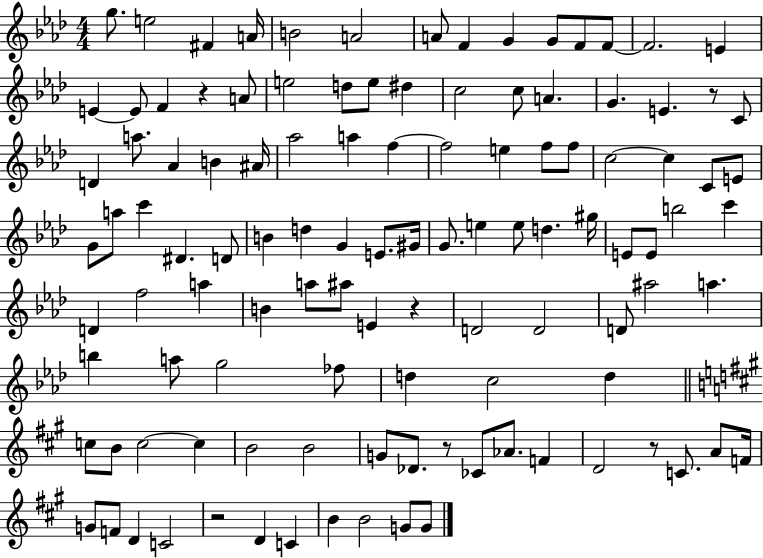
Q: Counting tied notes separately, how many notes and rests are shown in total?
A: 113